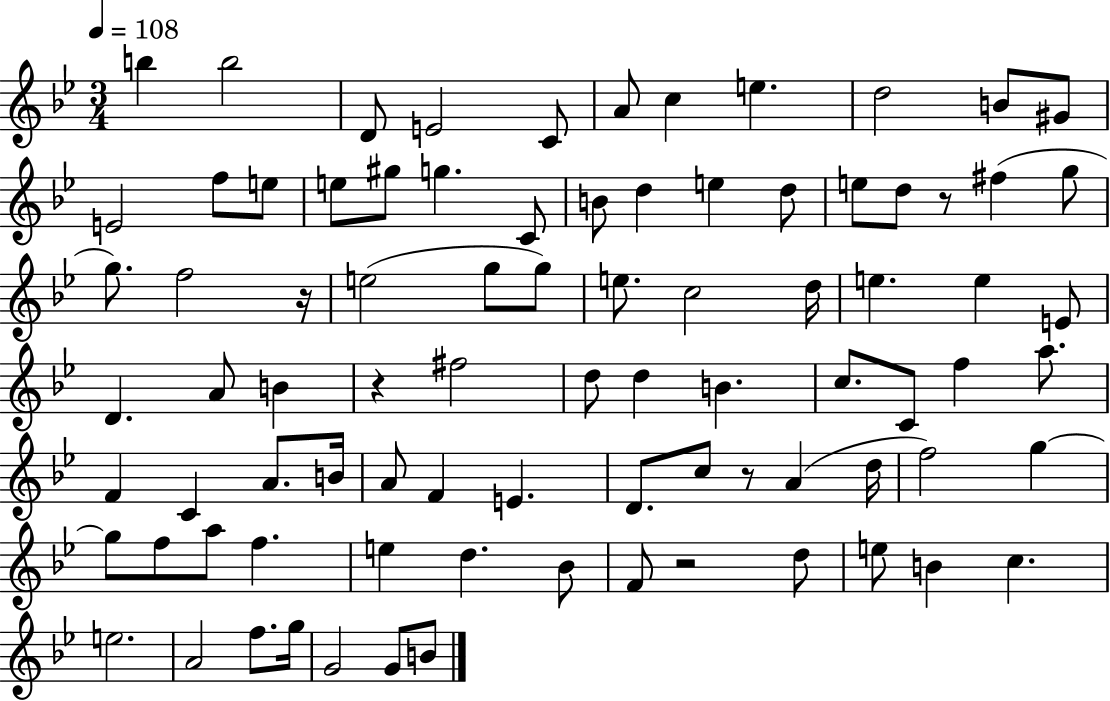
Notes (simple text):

B5/q B5/h D4/e E4/h C4/e A4/e C5/q E5/q. D5/h B4/e G#4/e E4/h F5/e E5/e E5/e G#5/e G5/q. C4/e B4/e D5/q E5/q D5/e E5/e D5/e R/e F#5/q G5/e G5/e. F5/h R/s E5/h G5/e G5/e E5/e. C5/h D5/s E5/q. E5/q E4/e D4/q. A4/e B4/q R/q F#5/h D5/e D5/q B4/q. C5/e. C4/e F5/q A5/e. F4/q C4/q A4/e. B4/s A4/e F4/q E4/q. D4/e. C5/e R/e A4/q D5/s F5/h G5/q G5/e F5/e A5/e F5/q. E5/q D5/q. Bb4/e F4/e R/h D5/e E5/e B4/q C5/q. E5/h. A4/h F5/e. G5/s G4/h G4/e B4/e